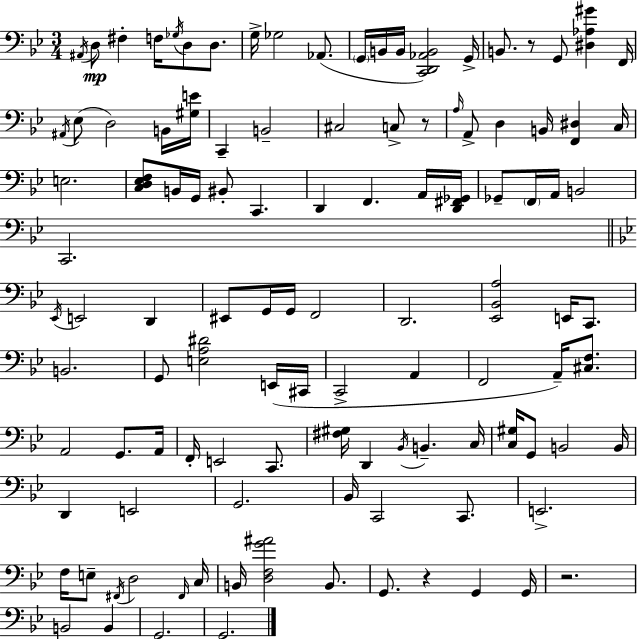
X:1
T:
M:3/4
L:1/8
K:Gm clef=bass
{/^A,,/2} !mp!D, .^F,2 =F,/2 {/_G,/2} D, D,3/2 | !accent!G,/2 _G,4 (_A,,3/2 | G,,/2 =B,,/2 =B,,/2 [C,,D,,_A,,=B,,]4) !accent!G,,/2 | =B,,3/2 z G,, [^D,_A,^G]2 F,,/2 |
{/^A,,/2} (E, D,4) =B,,/2 [^G,=E]/2 | !tenuto!C,,2 !tenuto!=B,,4 | ^C,4 !accent!=C, z | {A,/2} !accent!A,, D,2 =B,,/2 [F,,^D,]2 C,/2 |
=E,6 | [C,D,E,F,] =B,,/2 G,,/2 .^B,, C,,3 | D,,2 F,,3 A,,/2 [D,,^F,,_G,,]/2 | !tenuto!_G,, F,,/2 A,,/2 =B,,4 |
C,,6 ||
K:Bb clef=bass
{/E,,/2} =E,,4 D,,2 | ^E,, G,,/2 G,,/2 F,,4 | D,,6 | [E,,B,,A,]4 =E,,/2 C,,3/2 |
=B,,6 | G,, [=E,A,^D]4 (=E,,/2 ^C,,/2 | !accent!C,,4 A,,2 | F,,4 !tenuto!A,,/2) [^C,F,]3/2 |
A,,4 G,,3/2 A,,/2 | .F,,/2 =E,,4 C,,3/2 | [^F,^G,]/2 D,,2 {/B,,/2} !tenuto!=B,,3 C,/2 | [C,^G,]/2 =G,, =B,,4 =B,,/2 |
D,,2 =E,,4 | G,,6 | B,,/2 C,,4 C,,3/2 | !accent!=E,,6 |
F,/2 !tenuto!=E, {/^F,,/2} D,4 {^F,,/2} C,/2 | =B,,/2 [D,F,G^A]4 =B,,3/2 | G,,3/2 z2 G,,2 G,,/2 | z6 |
=B,,4 =B,,2 | G,,6 | G,,6 |]